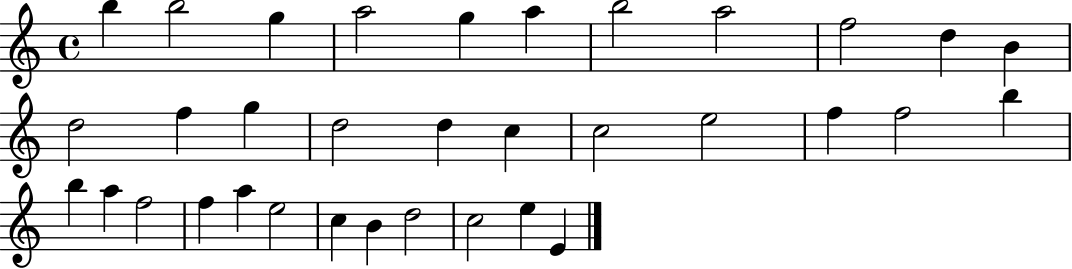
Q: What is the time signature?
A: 4/4